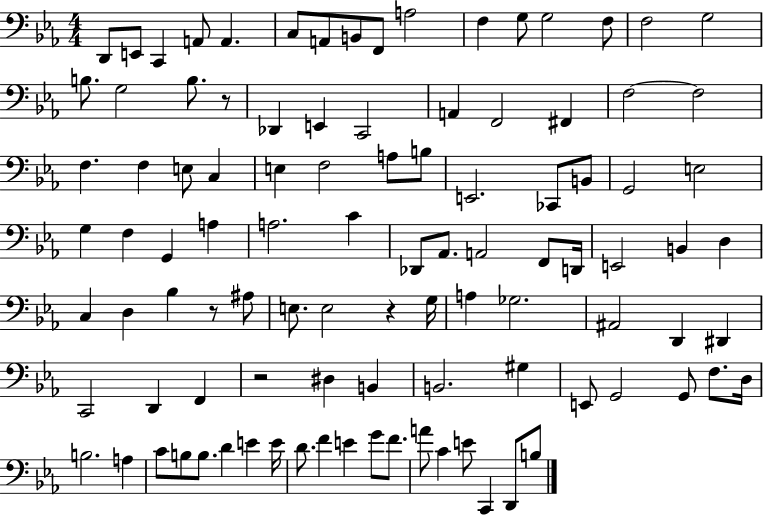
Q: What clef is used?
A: bass